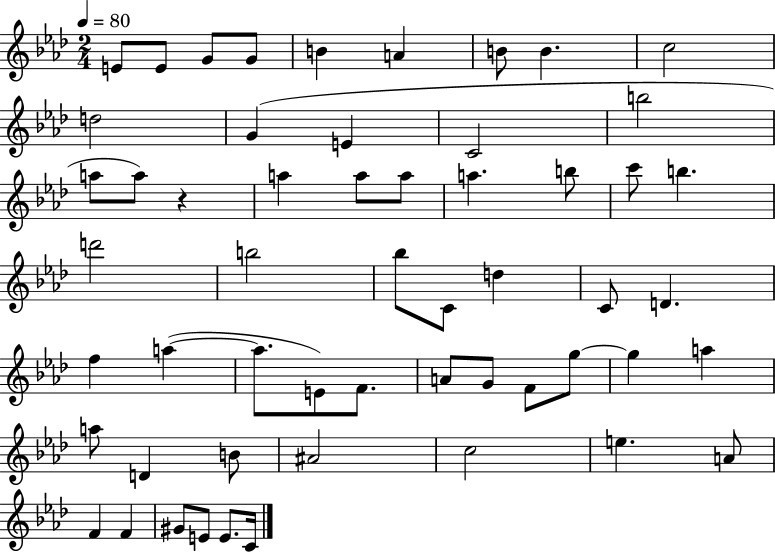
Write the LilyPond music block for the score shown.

{
  \clef treble
  \numericTimeSignature
  \time 2/4
  \key aes \major
  \tempo 4 = 80
  e'8 e'8 g'8 g'8 | b'4 a'4 | b'8 b'4. | c''2 | \break d''2 | g'4( e'4 | c'2 | b''2 | \break a''8 a''8) r4 | a''4 a''8 a''8 | a''4. b''8 | c'''8 b''4. | \break d'''2 | b''2 | bes''8 c'8 d''4 | c'8 d'4. | \break f''4 a''4~( | a''8. e'8) f'8. | a'8 g'8 f'8 g''8~ | g''4 a''4 | \break a''8 d'4 b'8 | ais'2 | c''2 | e''4. a'8 | \break f'4 f'4 | gis'8 e'8 e'8. c'16 | \bar "|."
}